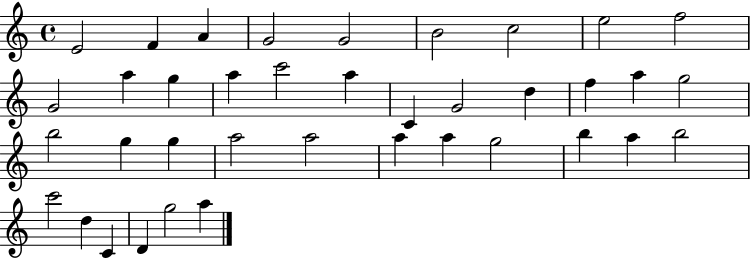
X:1
T:
M:C
L:1/8
K:C
E4 F2 A2 | G4 G4 | B4 c4 | e4 f4 |
G4 a2 g2 | a2 c'4 a2 | C2 G4 d2 | f2 a2 g4 |
b4 g2 g2 | a4 a4 | a2 a2 g4 | b2 a2 b4 |
c'4 d2 C2 | D2 g4 a2 |]